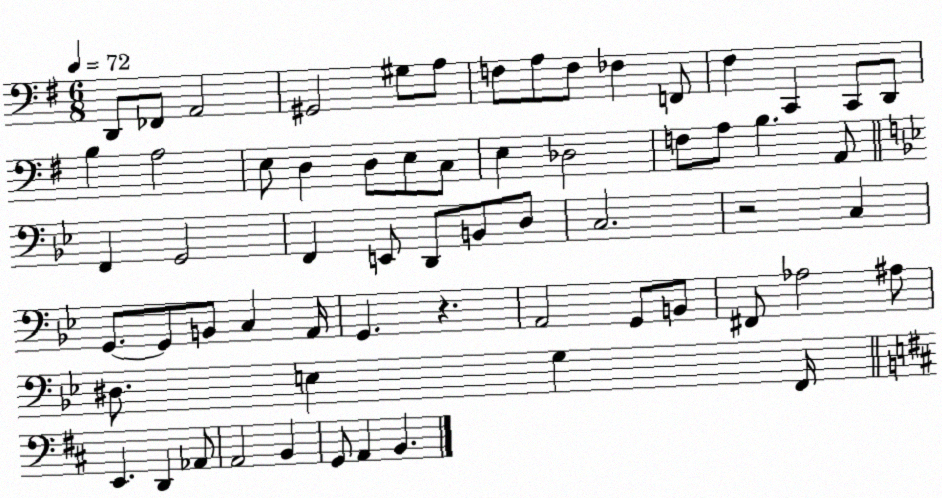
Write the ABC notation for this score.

X:1
T:
M:6/8
L:1/8
Q:1/4=72
K:G clef=bass
D,, _F,, A,,4 | ^G,,4 ^G, A, | =F, A, =F, _F,2 =F,, | F,2 C,,2 C,, D,, |
B,2 A,4 | E, D,2 D, E, C, | E,2 _D,4 | =F, A, B,3 A,, ||
K:Bb clef=bass
F,,2 G,,4 | F,,2 =E,, D,, =B,, D, | C,6 | z4 C,2 |
G,,3/2- G,, =B,, C,2 A,,/2 | G,,3 z3 | A,,4 G,, =B,, | ^F,, _A,4 ^A, |
^D,3/2 =E,2 G,2 F,,/2 ||
K:D clef=bass
E,,3 D,,2 _A,, | A,,4 B,,2 | G,, A,,2 B,,3 |]